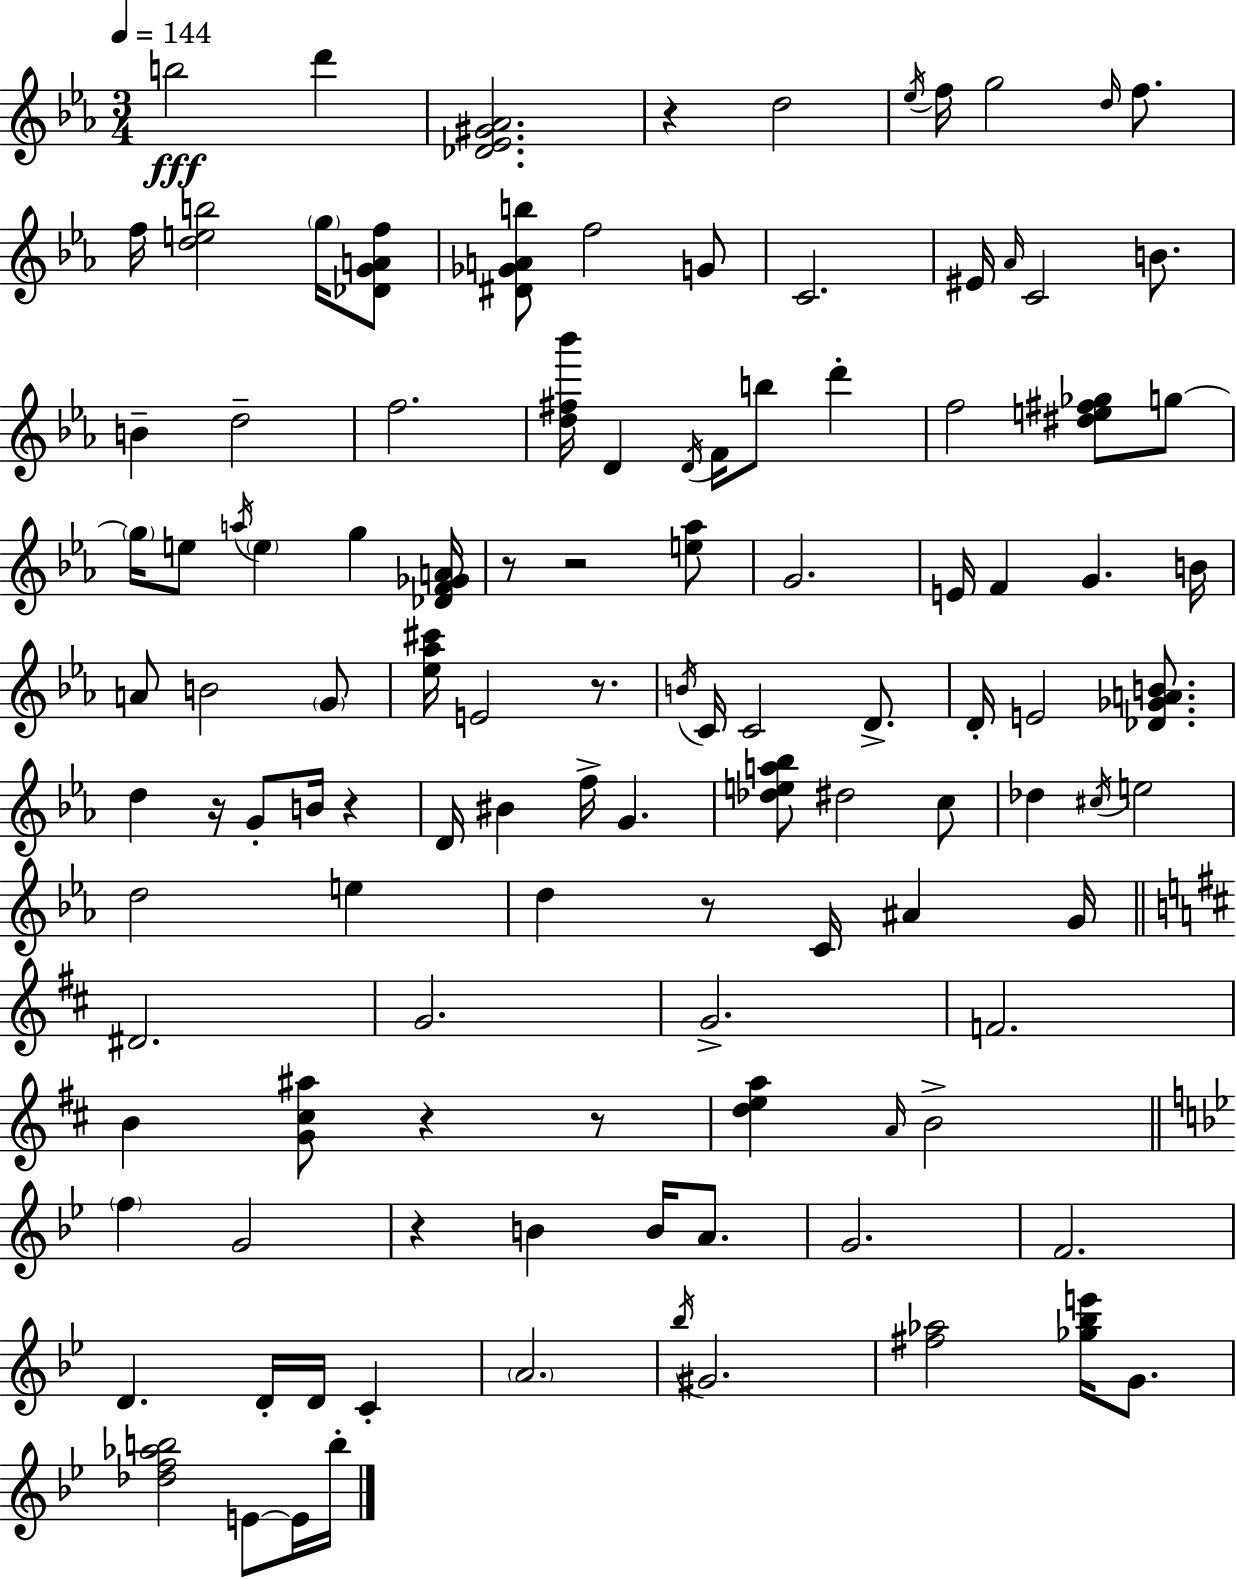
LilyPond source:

{
  \clef treble
  \numericTimeSignature
  \time 3/4
  \key c \minor
  \tempo 4 = 144
  b''2\fff d'''4 | <des' ees' gis' aes'>2. | r4 d''2 | \acciaccatura { ees''16 } f''16 g''2 \grace { d''16 } f''8. | \break f''16 <d'' e'' b''>2 \parenthesize g''16 <des' g' a' f''>8 | <dis' ges' a' b''>8 f''2 g'8 | c'2. | eis'16 \grace { aes'16 } c'2 b'8. | \break b'4-- d''2-- | f''2. | <d'' fis'' bes'''>16 d'4 \acciaccatura { d'16 } f'16 b''8 d'''4-. | f''2 <dis'' e'' fis'' ges''>8 g''8~ | \break \parenthesize g''16 e''8 \acciaccatura { a''16 } \parenthesize e''4 g''4 <des' f' ges' a'>16 | r8 r2 <e'' aes''>8 | g'2. | e'16 f'4 g'4. b'16 | \break a'8 b'2 \parenthesize g'8 | <ees'' aes'' cis'''>16 e'2 r8. | \acciaccatura { b'16 } c'16 c'2 d'8.-> | d'16-. e'2 <des' ges' a' b'>8. | \break d''4 r16 g'8-. b'16 r4 | d'16 bis'4 f''16-> g'4. | <des'' e'' a'' bes''>8 dis''2 c''8 | des''4 \acciaccatura { cis''16 } e''2 | \break d''2 e''4 | d''4 r8 c'16 ais'4 g'16 | \bar "||" \break \key b \minor dis'2. | g'2. | g'2.-> | f'2. | \break b'4 <g' cis'' ais''>8 r4 r8 | <d'' e'' a''>4 \grace { a'16 } b'2-> | \bar "||" \break \key g \minor \parenthesize f''4 g'2 | r4 b'4 b'16 a'8. | g'2. | f'2. | \break d'4. d'16-. d'16 c'4-. | \parenthesize a'2. | \acciaccatura { bes''16 } gis'2. | <fis'' aes''>2 <ges'' bes'' e'''>16 g'8. | \break <des'' f'' aes'' b''>2 e'8~ e'16 b''16-. | \bar "|."
}